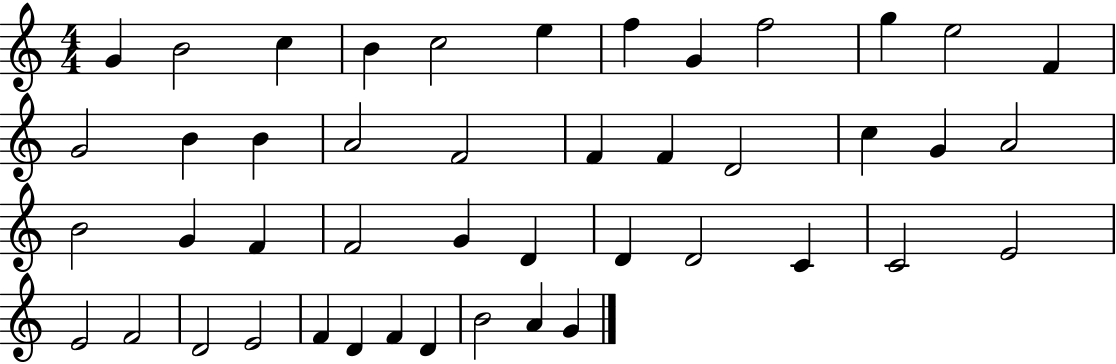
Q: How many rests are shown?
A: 0